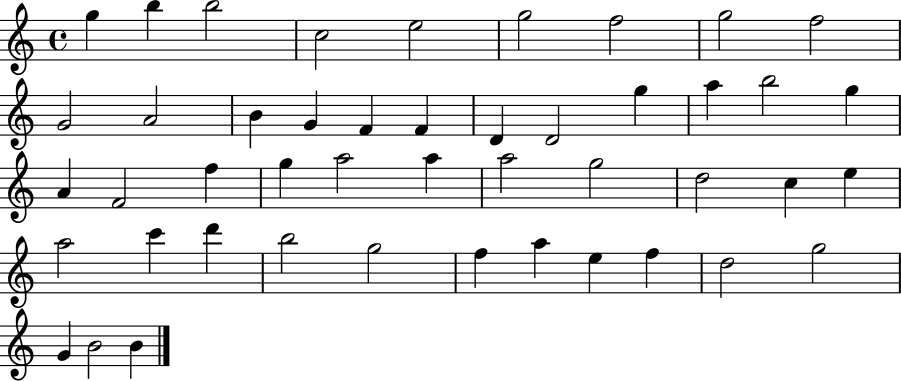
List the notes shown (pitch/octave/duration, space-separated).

G5/q B5/q B5/h C5/h E5/h G5/h F5/h G5/h F5/h G4/h A4/h B4/q G4/q F4/q F4/q D4/q D4/h G5/q A5/q B5/h G5/q A4/q F4/h F5/q G5/q A5/h A5/q A5/h G5/h D5/h C5/q E5/q A5/h C6/q D6/q B5/h G5/h F5/q A5/q E5/q F5/q D5/h G5/h G4/q B4/h B4/q